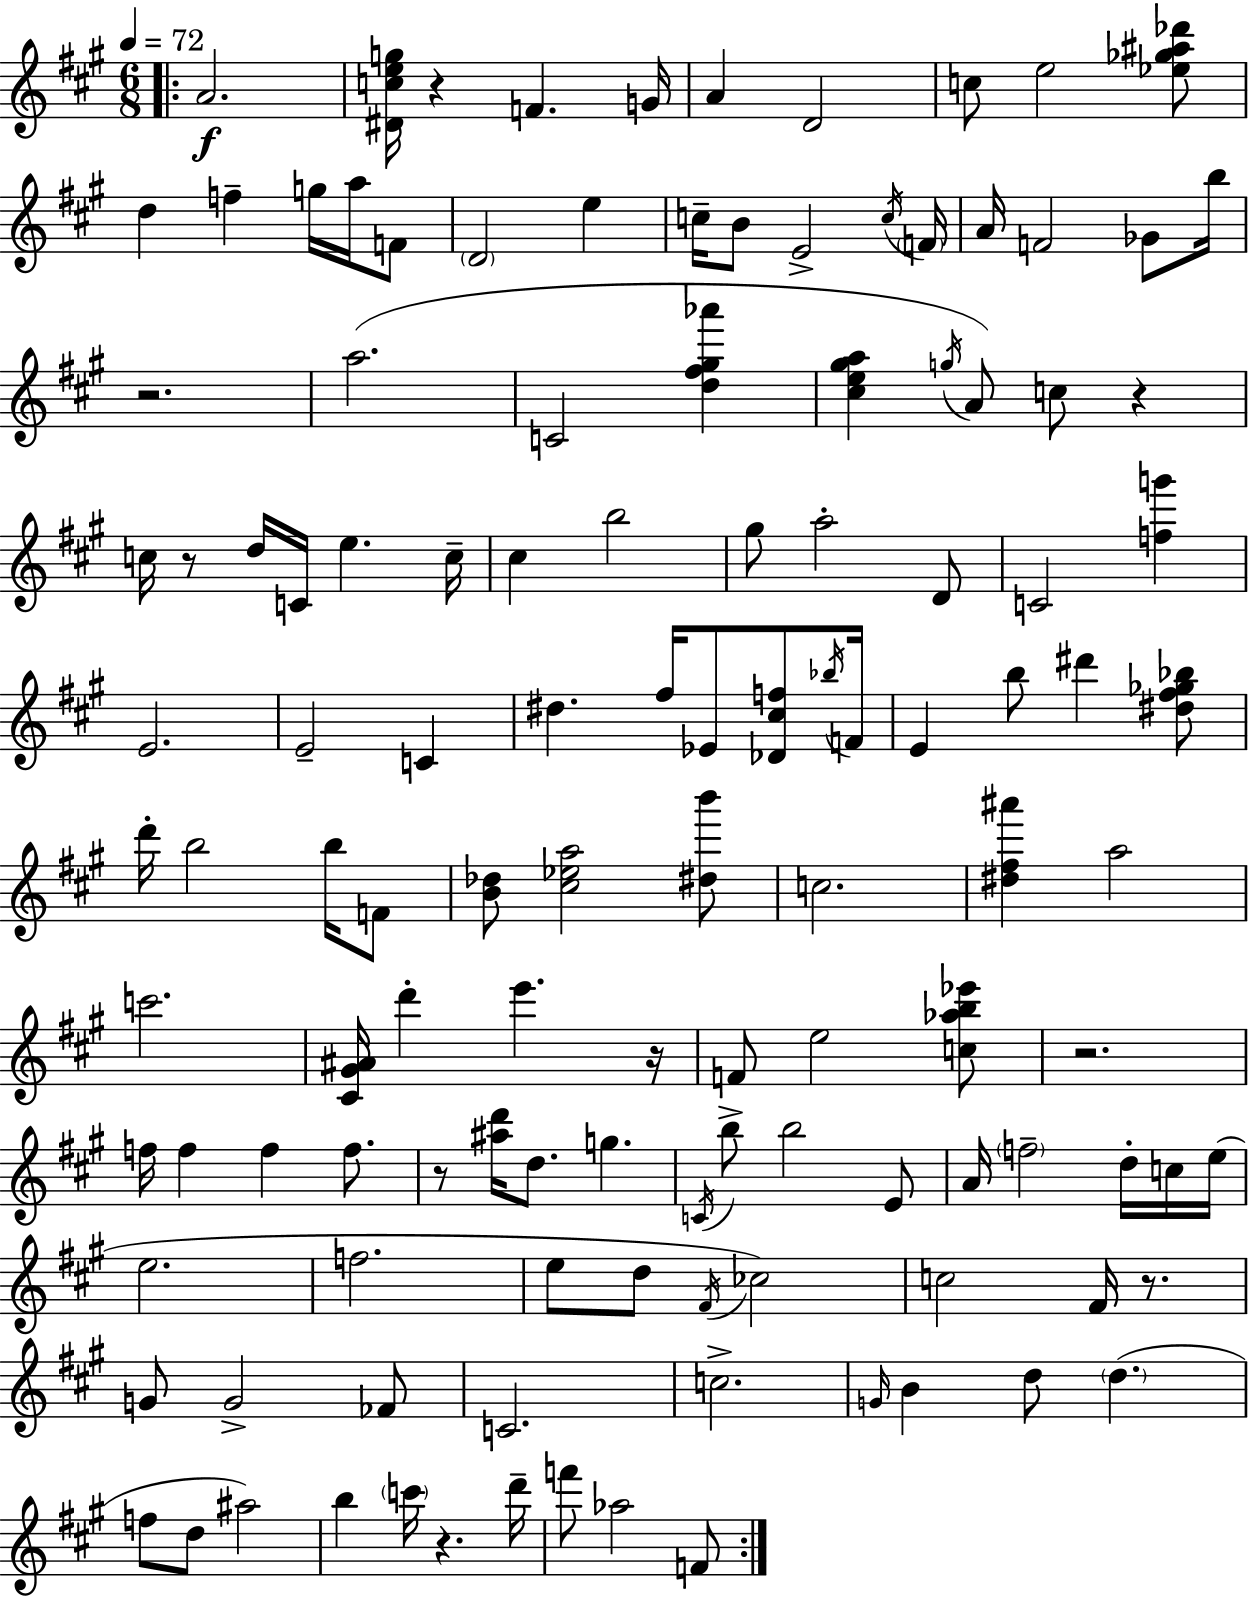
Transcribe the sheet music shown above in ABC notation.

X:1
T:
M:6/8
L:1/8
Q:1/4=72
K:A
|: !f!A6 | [^D=ce=g]/2 z2 =F3 =G/2 | A2 D4 | =c e4 [_e_g^a_d'] |
d2 !tenuto!=f2 =g/2 a/2 =F | D4 e2 | !tenuto!=c/2 B !accent!E4 {/=c/2} =F/2 | A/2 =F4 _G b/2 |
z6 | (a6 | =C4 [dfg_a']2 | [cega]2 {/=g/2} A) =c z2 |
=c/2 z d/2 =C/2 e3 !tenuto!=c/2 | c2 b4 | g .a4 D | =C4 [=f=g']2 |
E6 | !tenuto!E4 =C2 | ^d3 f/2 _E [_Dc=f] {/_b/2} =F/2 | E2 b ^d'2 [^df_g_b] |
.d'/2 b4 b/2 =F | [B_d] [c_ea]4 [^db'] | =c6 | [^df^a']2 =a4 |
=c'6 | [CG^A]/2 .d'2 e'3 z/2 | =F e4 [=c_ab_e'] | z6 |
=f/2 =f2 =f2 =f3/2 | z [^ad']/2 d3/2 =g3 | {/=C/2} !accent!b b4 E | A/2 !tenuto!=f4 .d/2 =c/2 (e/2 |
e6 | =f6 | e d {/F/2} _c4) | =c4 F/2 z3/2 |
=G !accent!=G4 _F | =C6 | !accent!=c6 | {=G/2} B2 d (d3 |
=f d ^a4) | b2 =c'/2 z3 !tenuto!d'/2 | =f' _a4 =F :|